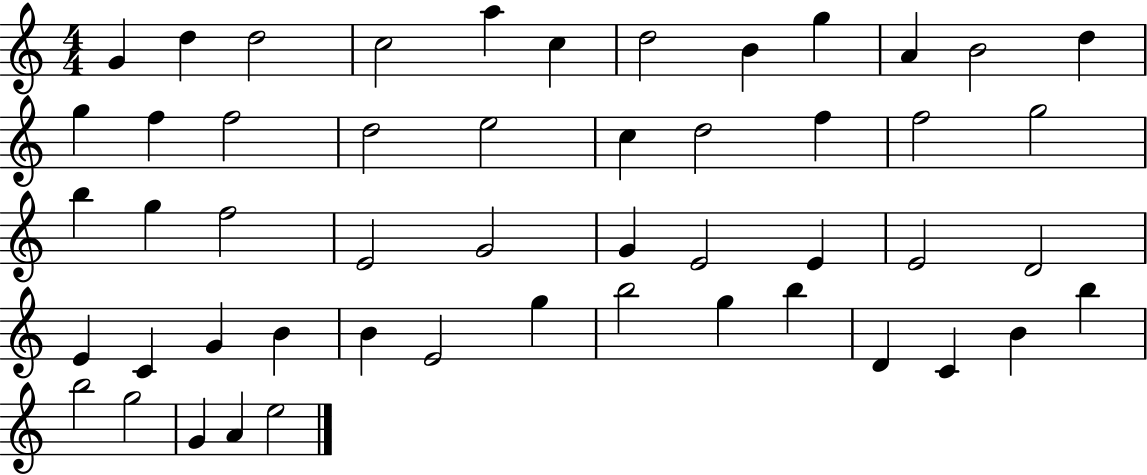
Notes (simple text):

G4/q D5/q D5/h C5/h A5/q C5/q D5/h B4/q G5/q A4/q B4/h D5/q G5/q F5/q F5/h D5/h E5/h C5/q D5/h F5/q F5/h G5/h B5/q G5/q F5/h E4/h G4/h G4/q E4/h E4/q E4/h D4/h E4/q C4/q G4/q B4/q B4/q E4/h G5/q B5/h G5/q B5/q D4/q C4/q B4/q B5/q B5/h G5/h G4/q A4/q E5/h